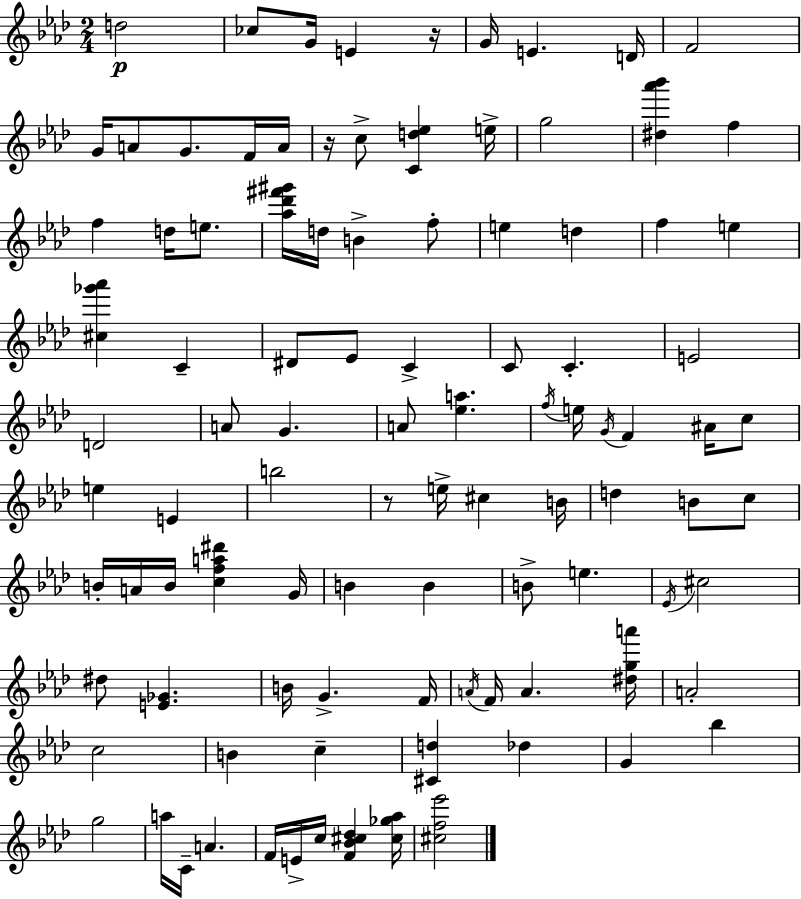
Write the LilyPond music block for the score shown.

{
  \clef treble
  \numericTimeSignature
  \time 2/4
  \key f \minor
  d''2\p | ces''8 g'16 e'4 r16 | g'16 e'4. d'16 | f'2 | \break g'16 a'8 g'8. f'16 a'16 | r16 c''8-> <c' d'' ees''>4 e''16-> | g''2 | <dis'' aes''' bes'''>4 f''4 | \break f''4 d''16 e''8. | <aes'' des''' fis''' gis'''>16 d''16 b'4-> f''8-. | e''4 d''4 | f''4 e''4 | \break <cis'' ges''' aes'''>4 c'4-- | dis'8 ees'8 c'4-> | c'8 c'4.-. | e'2 | \break d'2 | a'8 g'4. | a'8 <ees'' a''>4. | \acciaccatura { f''16 } e''16 \acciaccatura { g'16 } f'4 ais'16 c''8 | \break e''4 e'4 | b''2 | r8 e''16-> cis''4 b'16 | d''4 b'8 c''8 | \break b'16-. a'16 b'16 <c'' f'' a'' dis'''>4 g'16 | b'4 b'4 | b'8-> e''4. | \acciaccatura { ees'16 } cis''2 | \break dis''8 <e' ges'>4. | b'16 g'4.-> f'16 | \acciaccatura { a'16 } f'16 a'4. <dis'' g'' a'''>16 | a'2-. | \break c''2 | b'4 c''4-- | <cis' d''>4 des''4 | g'4 bes''4 | \break g''2 | a''16 c'16-- a'4. | f'16 e'16-> c''16 <f' bes' cis'' des''>4 <cis'' ges'' aes''>16 | <cis'' f'' ees'''>2 | \break \bar "|."
}